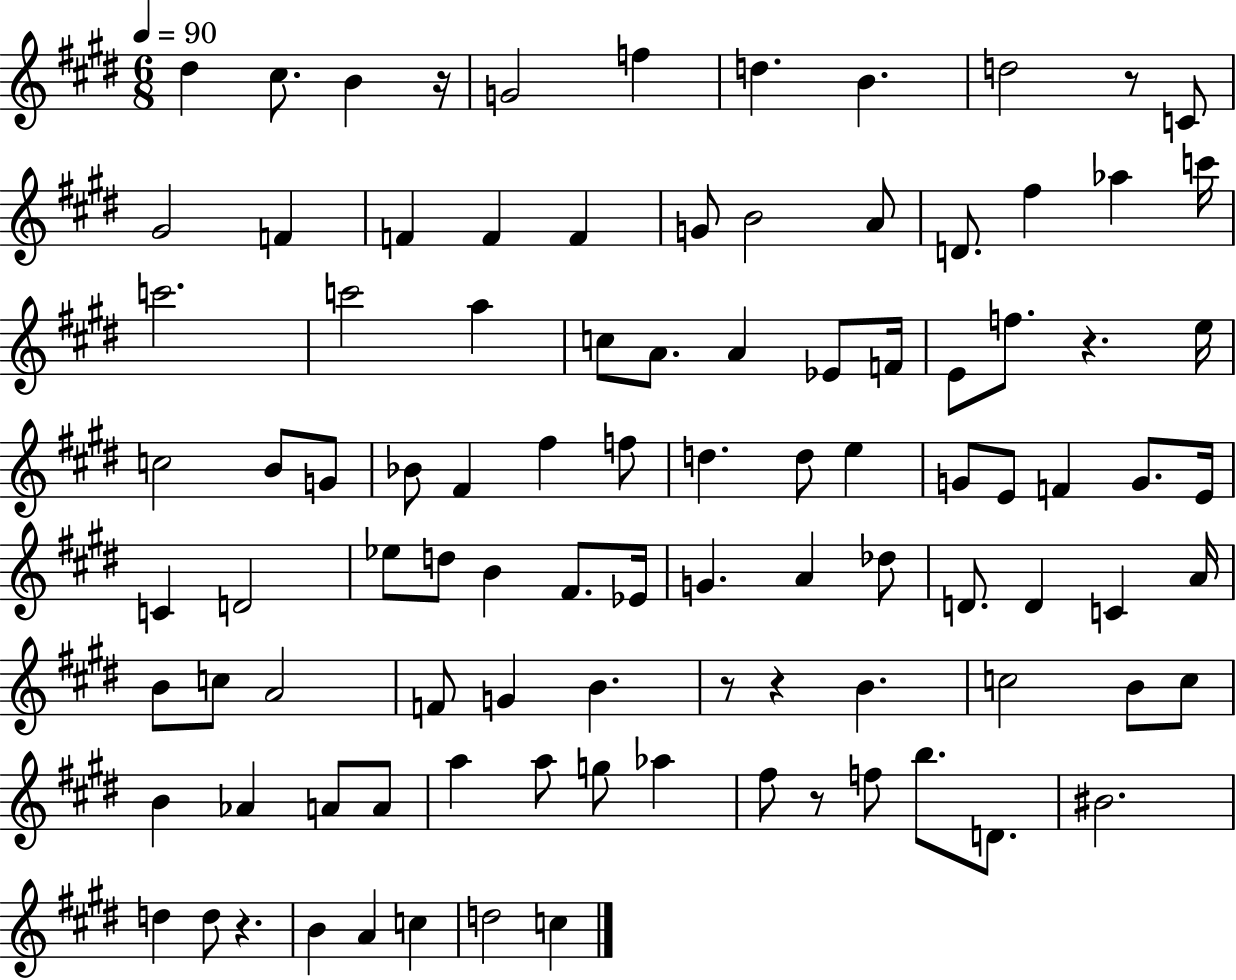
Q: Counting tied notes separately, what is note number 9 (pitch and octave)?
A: C4